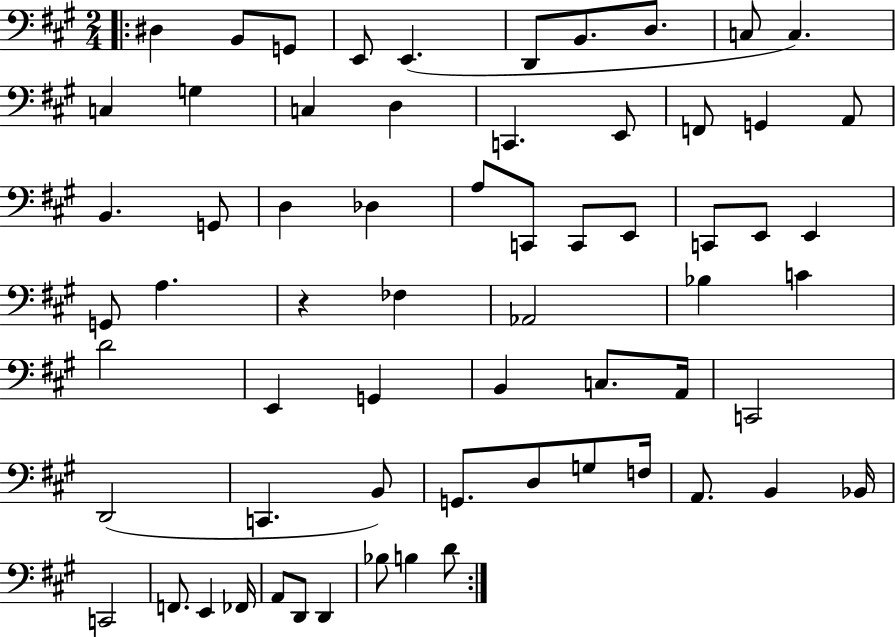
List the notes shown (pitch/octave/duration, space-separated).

D#3/q B2/e G2/e E2/e E2/q. D2/e B2/e. D3/e. C3/e C3/q. C3/q G3/q C3/q D3/q C2/q. E2/e F2/e G2/q A2/e B2/q. G2/e D3/q Db3/q A3/e C2/e C2/e E2/e C2/e E2/e E2/q G2/e A3/q. R/q Fb3/q Ab2/h Bb3/q C4/q D4/h E2/q G2/q B2/q C3/e. A2/s C2/h D2/h C2/q. B2/e G2/e. D3/e G3/e F3/s A2/e. B2/q Bb2/s C2/h F2/e. E2/q Fb2/s A2/e D2/e D2/q Bb3/e B3/q D4/e